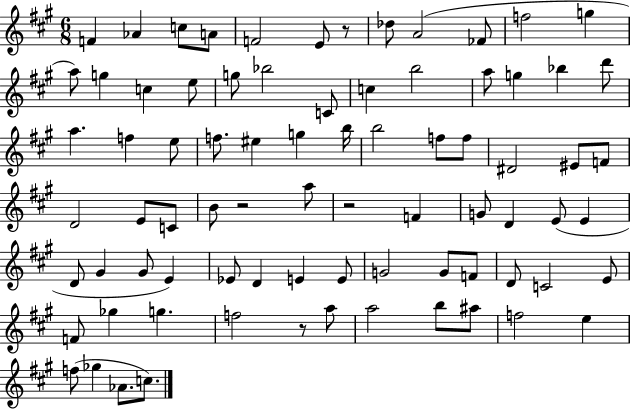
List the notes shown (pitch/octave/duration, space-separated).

F4/q Ab4/q C5/e A4/e F4/h E4/e R/e Db5/e A4/h Fb4/e F5/h G5/q A5/e G5/q C5/q E5/e G5/e Bb5/h C4/e C5/q B5/h A5/e G5/q Bb5/q D6/e A5/q. F5/q E5/e F5/e. E#5/q G5/q B5/s B5/h F5/e F5/e D#4/h E#4/e F4/e D4/h E4/e C4/e B4/e R/h A5/e R/h F4/q G4/e D4/q E4/e E4/q D4/e G#4/q G#4/e E4/q Eb4/e D4/q E4/q E4/e G4/h G4/e F4/e D4/e C4/h E4/e F4/e Gb5/q G5/q. F5/h R/e A5/e A5/h B5/e A#5/e F5/h E5/q F5/e Gb5/q Ab4/e. C5/e.